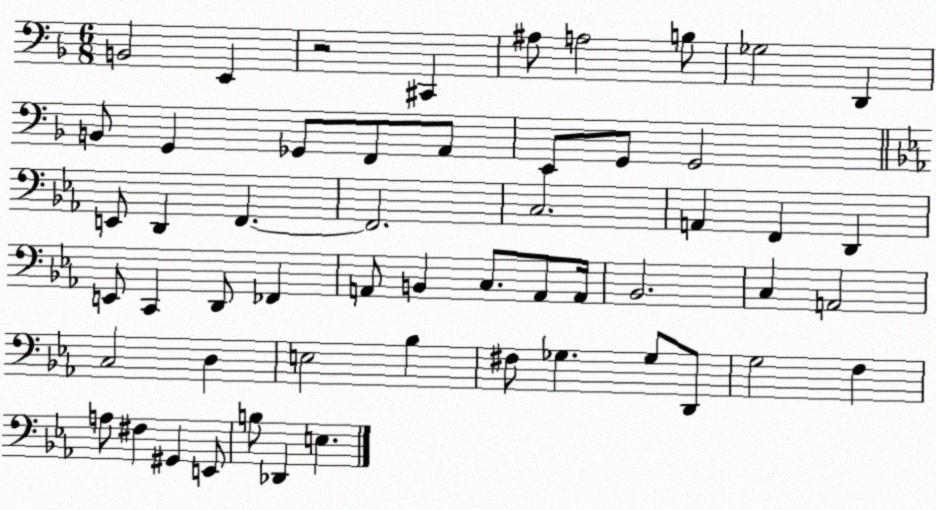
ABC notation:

X:1
T:
M:6/8
L:1/8
K:F clef=bass
=B,,4 E,,2 | z4 ^C,,2 | ^A, =A,4 =B, | _G,4 D,,2 |
=B,, G,,2 _G,, F,, A,, | E,, G,, G,,4 ||
K:Eb clef=bass
=E,, D,,2 F,,3- | F,,6 | C,6 | =A,,2 F,,2 D,,2 |
=E,, C,,2 D,, _F,,2 | =A,, =B,,2 C,3/2 =A,, =A,,/2 | B,,6 | C,2 =A,,4 |
C,4 D,2 | =E,4 B,2 | ^F, _G,3 _G, D,, | G,4 F,2 |
=A, ^F,2 ^G,,2 =E,, | =B, _D,,2 =E,3 |]